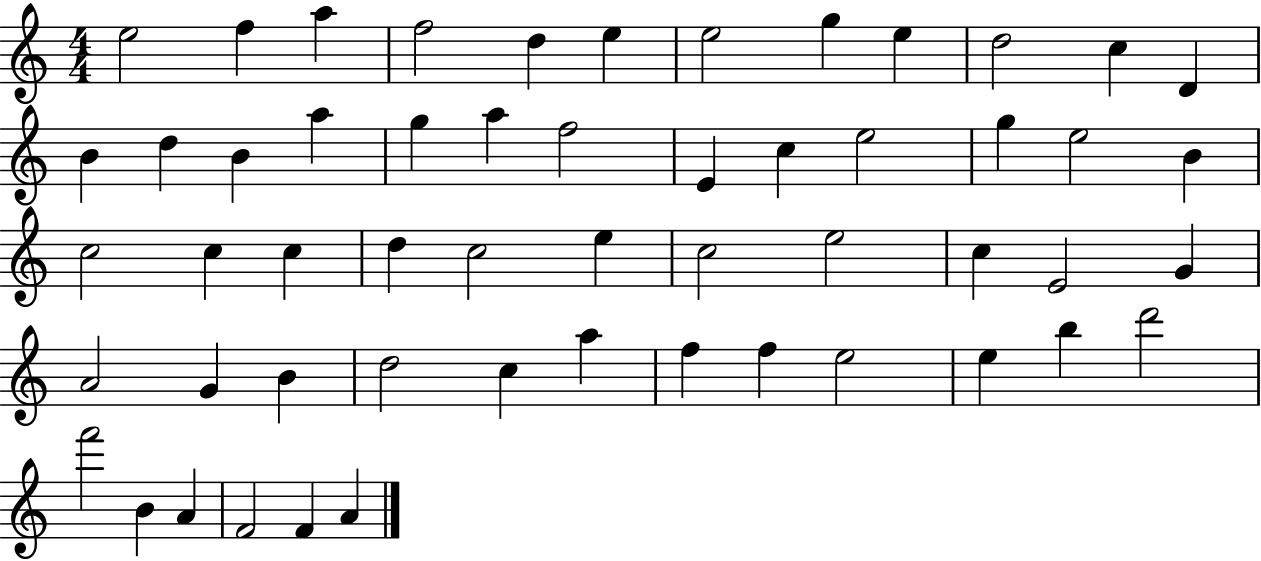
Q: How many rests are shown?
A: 0